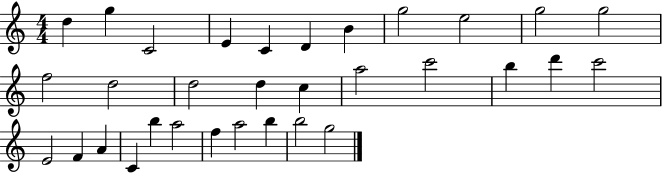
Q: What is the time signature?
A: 4/4